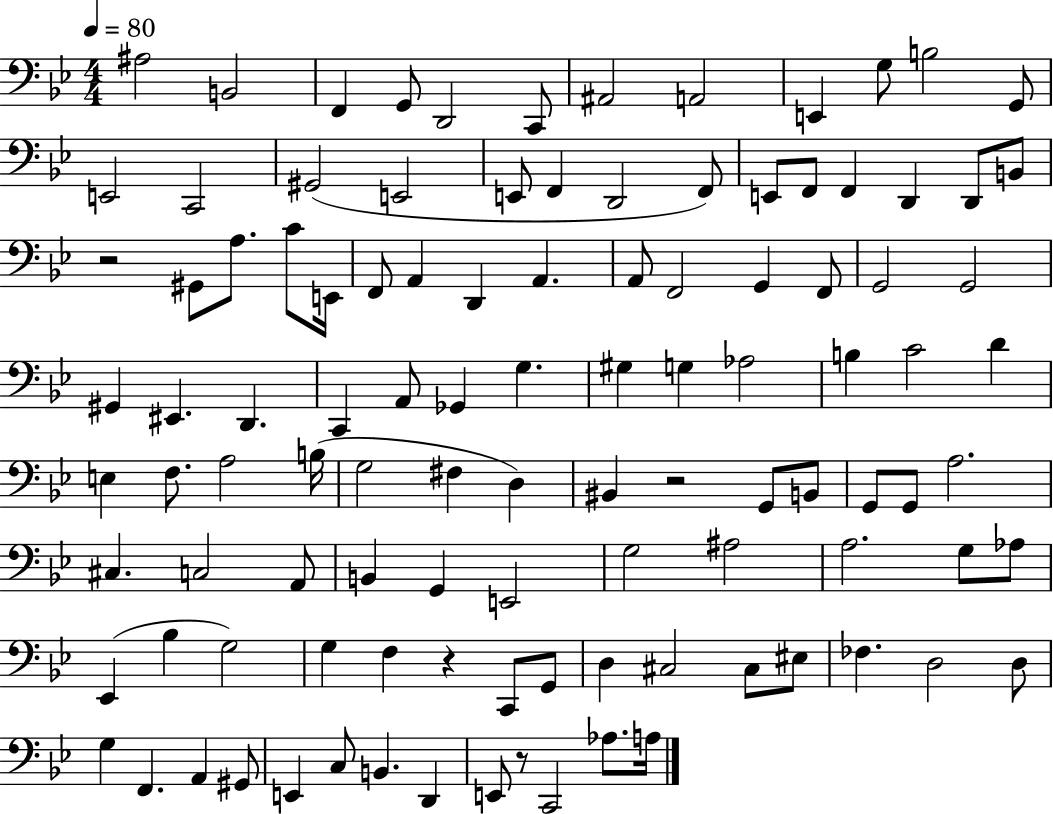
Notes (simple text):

A#3/h B2/h F2/q G2/e D2/h C2/e A#2/h A2/h E2/q G3/e B3/h G2/e E2/h C2/h G#2/h E2/h E2/e F2/q D2/h F2/e E2/e F2/e F2/q D2/q D2/e B2/e R/h G#2/e A3/e. C4/e E2/s F2/e A2/q D2/q A2/q. A2/e F2/h G2/q F2/e G2/h G2/h G#2/q E#2/q. D2/q. C2/q A2/e Gb2/q G3/q. G#3/q G3/q Ab3/h B3/q C4/h D4/q E3/q F3/e. A3/h B3/s G3/h F#3/q D3/q B#2/q R/h G2/e B2/e G2/e G2/e A3/h. C#3/q. C3/h A2/e B2/q G2/q E2/h G3/h A#3/h A3/h. G3/e Ab3/e Eb2/q Bb3/q G3/h G3/q F3/q R/q C2/e G2/e D3/q C#3/h C#3/e E#3/e Fb3/q. D3/h D3/e G3/q F2/q. A2/q G#2/e E2/q C3/e B2/q. D2/q E2/e R/e C2/h Ab3/e. A3/s